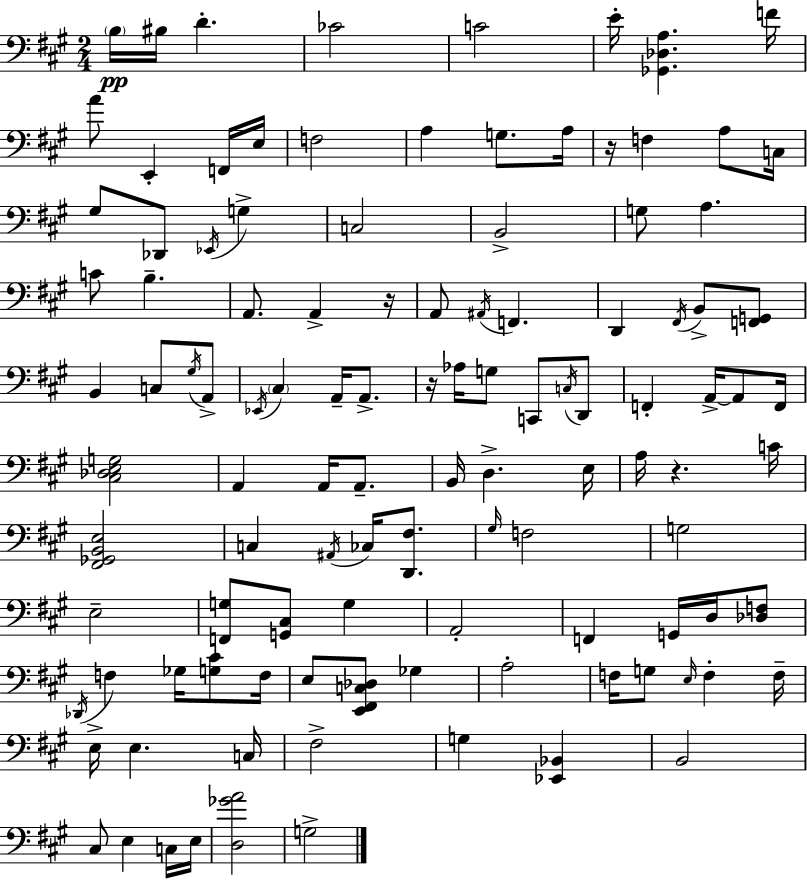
{
  \clef bass
  \numericTimeSignature
  \time 2/4
  \key a \major
  \parenthesize b16\pp bis16 d'4.-. | ces'2 | c'2 | e'16-. <ges, des a>4. f'16 | \break a'8 e,4-. f,16 e16 | f2 | a4 g8. a16 | r16 f4 a8 c16 | \break gis8 des,8 \acciaccatura { ees,16 } g4-> | c2 | b,2-> | g8 a4. | \break c'8 b4.-- | a,8. a,4-> r16 | a,8 \acciaccatura { ais,16 } f,4. | d,4 \acciaccatura { fis,16 } b,8-> <f, g,>8 | \break b,4 c8 \acciaccatura { gis16 } a,8-> | \acciaccatura { ees,16 } \parenthesize cis4 a,16-- a,8.-> | r16 aes16 g8 c,8 \acciaccatura { c16 } d,8 | f,4-. a,16->~ a,8 f,16 | \break <cis des e g>2 | a,4 a,16 a,8.-- | b,16 d4.-> e16 | a16 r4. c'16 | \break <fis, ges, b, e>2 | c4 \acciaccatura { ais,16 } ces16 <d, fis>8. | \grace { gis16 } f2 | g2 | \break e2-- | <f, g>8 <g, cis>8 g4 | a,2-. | f,4 g,16 d16 <des f>8 | \break \acciaccatura { des,16 } f4 ges16 <g cis'>8 f16 | e8 <e, fis, c des>8 ges4 | a2-. | f16 g8 \grace { e16 } f4-. f16-- | \break e16-> e4. c16 | fis2-> | g4 <ees, bes,>4 | b,2 | \break cis8 e4 c16 e16 | <d ges' a'>2 | g2-> | \bar "|."
}